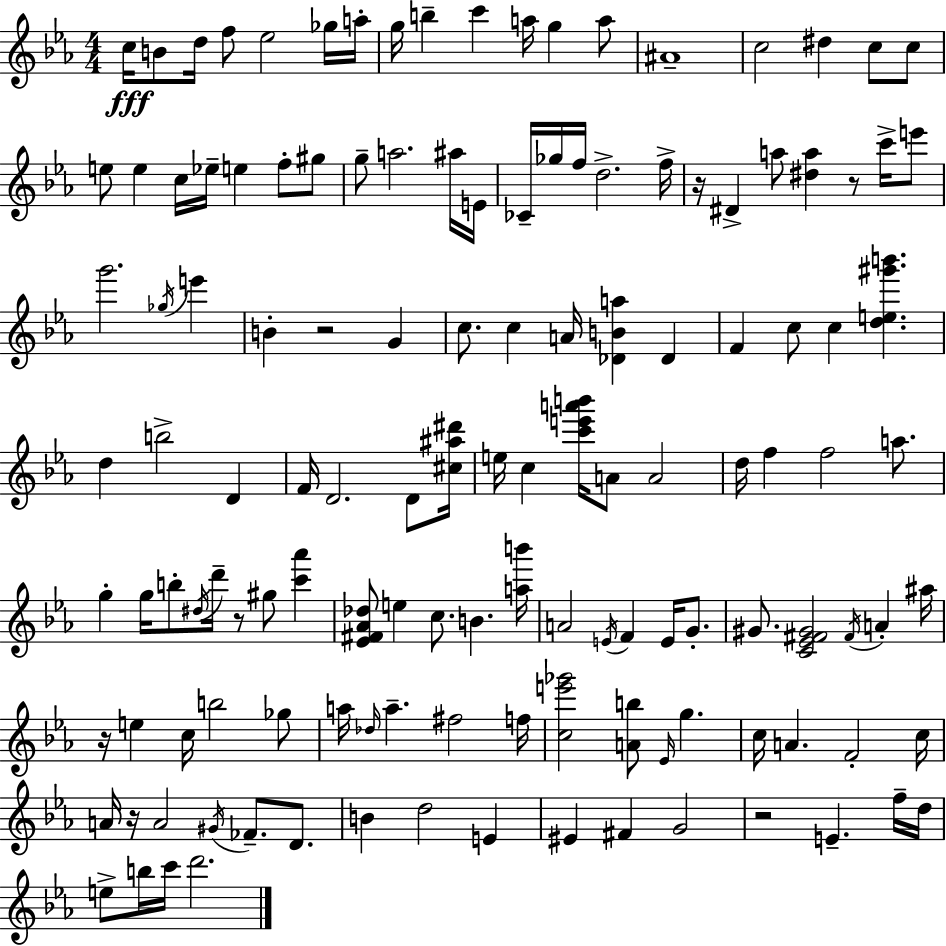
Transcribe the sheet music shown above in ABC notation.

X:1
T:
M:4/4
L:1/8
K:Eb
!fff!c/2 =B d/2 f e4 _g/2 .=a/2 | g/2 !tenuto!=b2 c'2 =a/2 g2 =a | !tenuto!^A8 | c4 ^d2 c c |
=e =e2 c/2 !tenuto!_e/2 =e2 .f ^g | !tenuto!g =a6 ^a/2 =E/2 | !tenuto!_C/2 _g/2 f/2 !accent!d6 !accent!f/2 | z/2 !accent!^D2 =a [^d=a]2 z !accent!c'/2 =e' |
g'6 {/_g/2} =e'2 | .=B2 z4 G2 | c3/2 c2 =A/2 [_D=B=a]2 _D2 | F2 c c2 [d=e^g'=b']3 |
d2 !accent!=b4 D2 | F/2 D6 D [^c^a^d']/2 | =e/2 c2 [c'=e'=a'=b']/2 =A =A4 | d/2 f2 f4 =a3/2 |
.g2 g/2 .=b {/^d/2} !tenuto!=d'/2 z ^g [c'a']2 | [E^FA_d] =e2 c3/2 =B3 [=a=b']/2 | =A4 {/=E/2} F2 =E/2 .G3/2 | ^G3/2 [CE^F^G]4 {/^F/2} .=A2 ^a/2 |
z/2 =e2 c/2 =b4 _g | =a/2 {_d/2} !tenuto!=a3 ^f4 =f/2 | [c=e'_g']4 [=A=b] {_E/2} =g3 | c/2 =A3 .F4 c/2 |
=A/2 z/2 =A4 {/^G/2} !tenuto!_F3/2 D3/2 | =B2 d4 =E2 | ^E2 ^F2 G4 | z4 !tenuto!=E3 !tenuto!f/2 d/2 |
!accent!=e =b/2 c'/2 d'6 |]